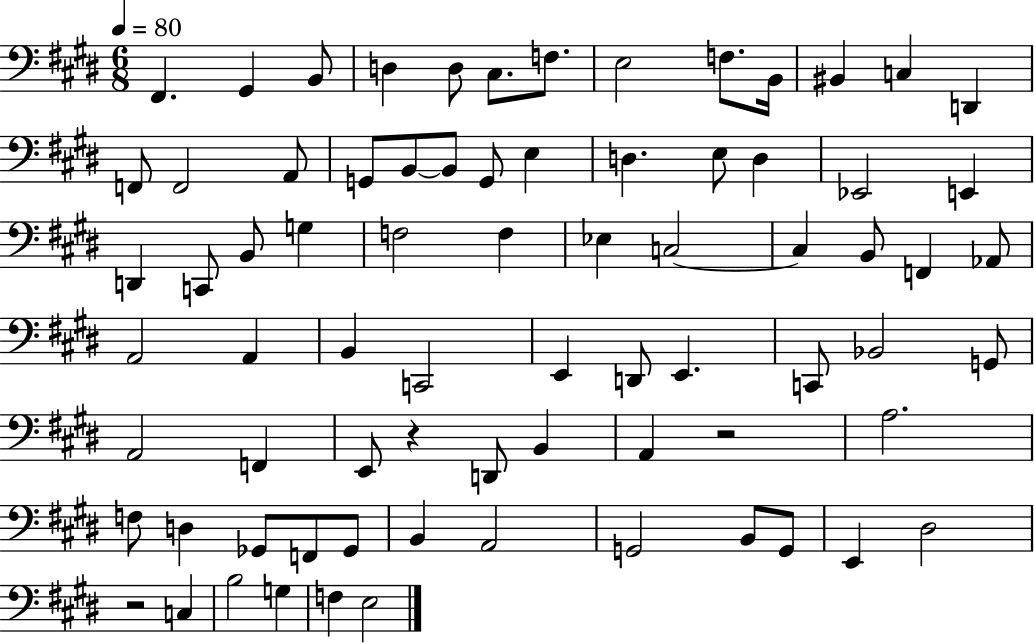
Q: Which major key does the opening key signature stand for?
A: E major